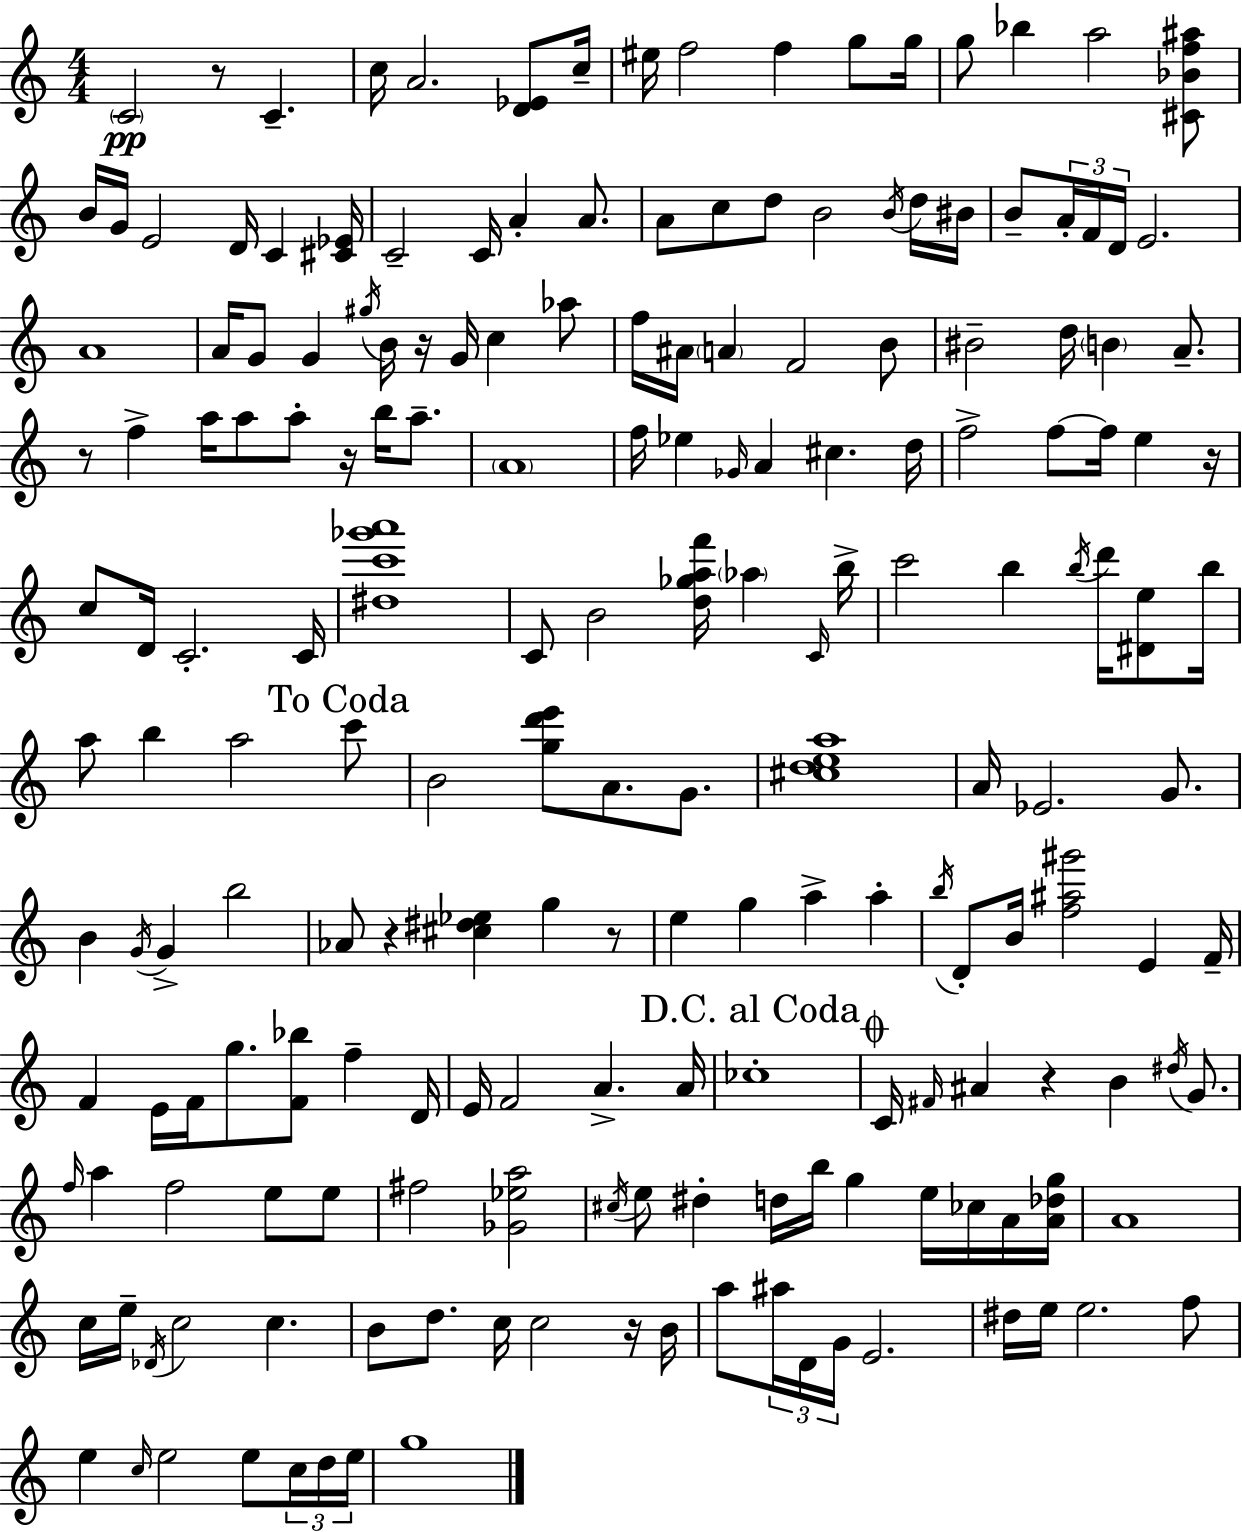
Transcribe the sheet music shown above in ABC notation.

X:1
T:
M:4/4
L:1/8
K:C
!pp!C4 z !tenuto!C3 | c/2 A6 [D_E] !tenuto!c/2 | ^e/2 f4 f2 g g/2 | g _b2 a4 [^C_Bf^a] |
B/2 G/2 E4 D/2 C2 [^C_E]/2 | !tenuto!C4 C/2 .A2 A3/2 | A c d B4 {/B/2} d/2 ^B/2 | !tenuto!B (3.A/2 F/2 D/2 E6 |
A8 | A/2 G G2 {/^g/2} B/2 z/2 =G/2 c2 _a | f/2 ^A/2 =A2 F4 B | !tenuto!^B4 d/2 =B2 !tenuto!A3/2 |
z !accent!f2 a/2 a .a z/2 b/2 !tenuto!a3/2 | A8 | f/2 _e2 {_G/2} A2 ^c3 d/2 | !accent!f4 f- f/2 e2 z/2 |
c D/2 .C6 C/2 | [^dc'_g'a']8 | C B4 [d_gaf']/2 _a2 {C/2} !accent!b/2 | c'4 b2 {/b/2} d'/2 [^De] b/2 |
a b2 a4 c' "^To Coda"| B4 [gd'e'] A3/2 G3/2 | [^cdea]8 | A/2 _E6 G3/2 |
B2 {/G/2} !accent!G2 b4 | _A z2 [^c^d_e]2 g2 z | e2 g2 !accent!a2 .a2 | {/b/2} .D B/2 [f^a^g']4 E2 !tenuto!F/2 |
F2 E/2 F/2 g3/2 [F_b] !tenuto!f2 D/2 | E/2 F4 !accent!A3 A/2 | ._c8 "^D.C. al Coda"| !coda!C/2 {^F/2} ^A2 z2 B2 {/^d/2} G3/2 |
{f/2} a2 f4 e e | ^f4 [_G_ea]4 | {/^c/2} e .^d2 =d/2 b/2 g2 e/2 _c/2 A/2 [A_dg]/2 | A8 |
c/2 !tenuto!e/2 {/_D/2} c4 c3 | B d3/2 c/2 c4 z/2 B/2 | a (3^a/2 D/2 G/2 E6 | ^d/2 e/2 e6 f |
e2 {c/2} e4 e (3c/2 d/2 e/2 | g8 |]